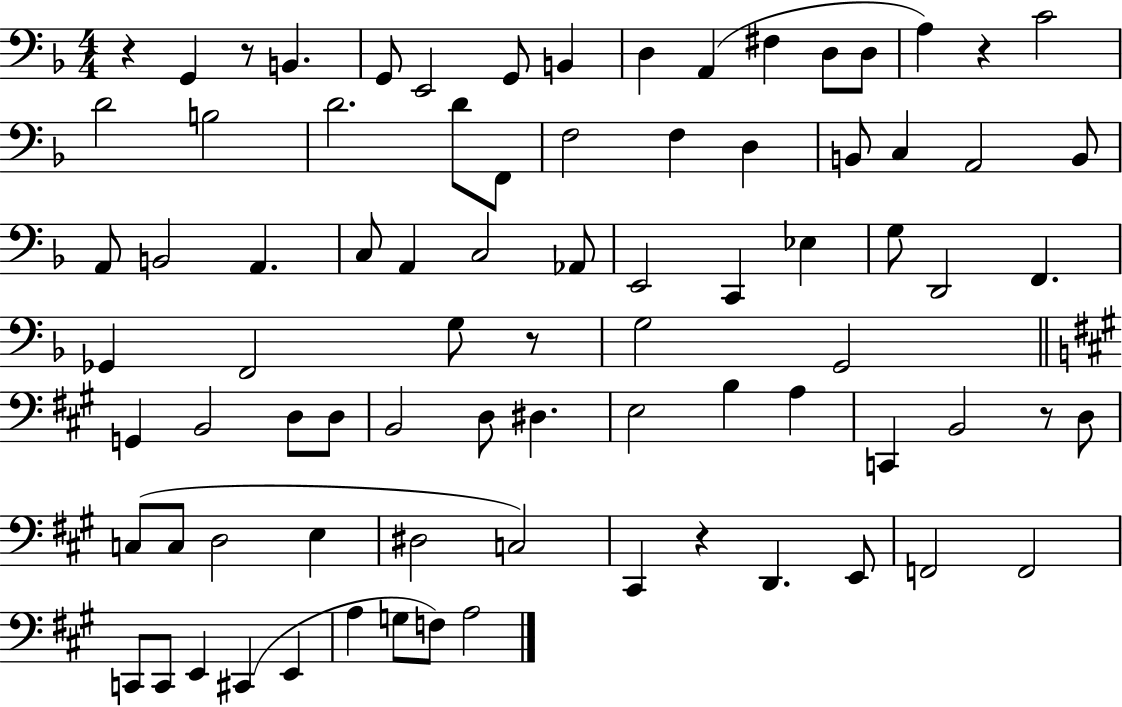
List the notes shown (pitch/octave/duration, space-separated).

R/q G2/q R/e B2/q. G2/e E2/h G2/e B2/q D3/q A2/q F#3/q D3/e D3/e A3/q R/q C4/h D4/h B3/h D4/h. D4/e F2/e F3/h F3/q D3/q B2/e C3/q A2/h B2/e A2/e B2/h A2/q. C3/e A2/q C3/h Ab2/e E2/h C2/q Eb3/q G3/e D2/h F2/q. Gb2/q F2/h G3/e R/e G3/h G2/h G2/q B2/h D3/e D3/e B2/h D3/e D#3/q. E3/h B3/q A3/q C2/q B2/h R/e D3/e C3/e C3/e D3/h E3/q D#3/h C3/h C#2/q R/q D2/q. E2/e F2/h F2/h C2/e C2/e E2/q C#2/q E2/q A3/q G3/e F3/e A3/h